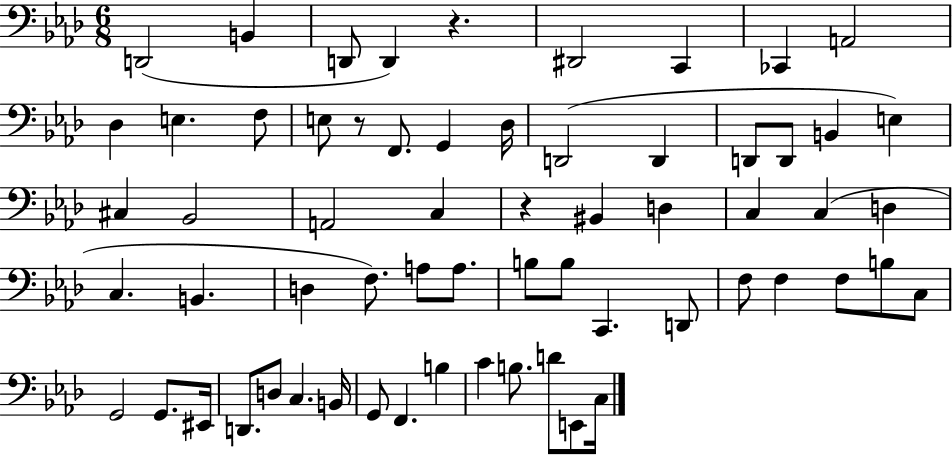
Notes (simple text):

D2/h B2/q D2/e D2/q R/q. D#2/h C2/q Cb2/q A2/h Db3/q E3/q. F3/e E3/e R/e F2/e. G2/q Db3/s D2/h D2/q D2/e D2/e B2/q E3/q C#3/q Bb2/h A2/h C3/q R/q B#2/q D3/q C3/q C3/q D3/q C3/q. B2/q. D3/q F3/e. A3/e A3/e. B3/e B3/e C2/q. D2/e F3/e F3/q F3/e B3/e C3/e G2/h G2/e. E#2/s D2/e. D3/e C3/q. B2/s G2/e F2/q. B3/q C4/q B3/e. D4/e E2/e C3/s